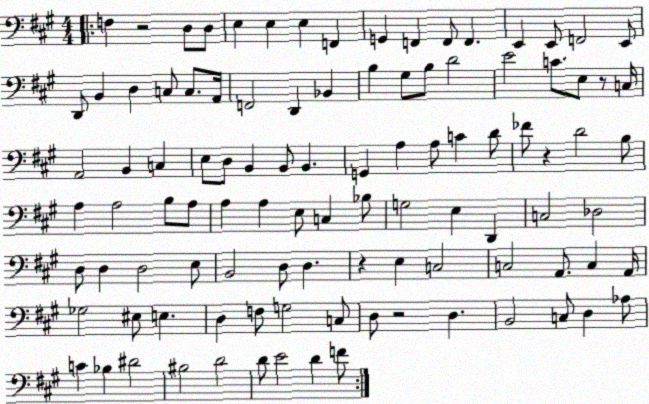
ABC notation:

X:1
T:
M:4/4
L:1/8
K:A clef=bass
|: =F,2 z4 D, D, | E,2 E,2 E,2 =F,,2 | =G,,2 =F,,2 =F,, =F,,3 | E,,2 E,, =F,,4 E,, |
D,, B,,2 D,2 =C, =C,3/2 A,,/2 | =F,,4 D,,2 _B,,2 | B,2 G, B, D4 | E4 =C3/2 E, z =C,/2 |
A,,4 B,,2 =C,2 | E, D, B,,2 B,, B,,3 | =G,,2 A,2 A, =C2 D | _F z2 D4 B, |
A,2 A,4 B, A, | A,2 A,2 E, =C,2 _B, | =G,4 E,2 D,,2 | =C,4 _D,4 |
D, D,2 D,4 E, | B,,4 D, D,3 | z2 E,2 =C,4 | =C,4 A,,3/2 =C,2 A,,/2 |
_G,4 ^E, =E,3 | D,2 =F, =G,4 =C, | D, z4 D,3 | B,,4 =C, D,2 _A, |
=C2 _B,2 ^D4 | ^B,4 D4 | D E4 D2 =F :|